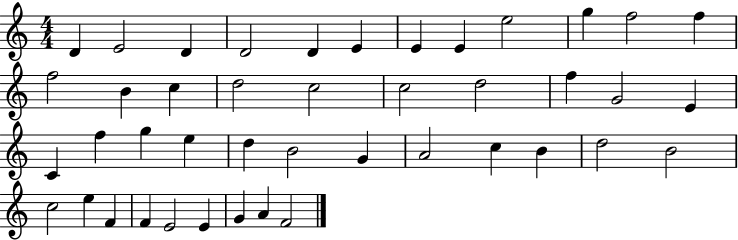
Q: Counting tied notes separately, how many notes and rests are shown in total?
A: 43